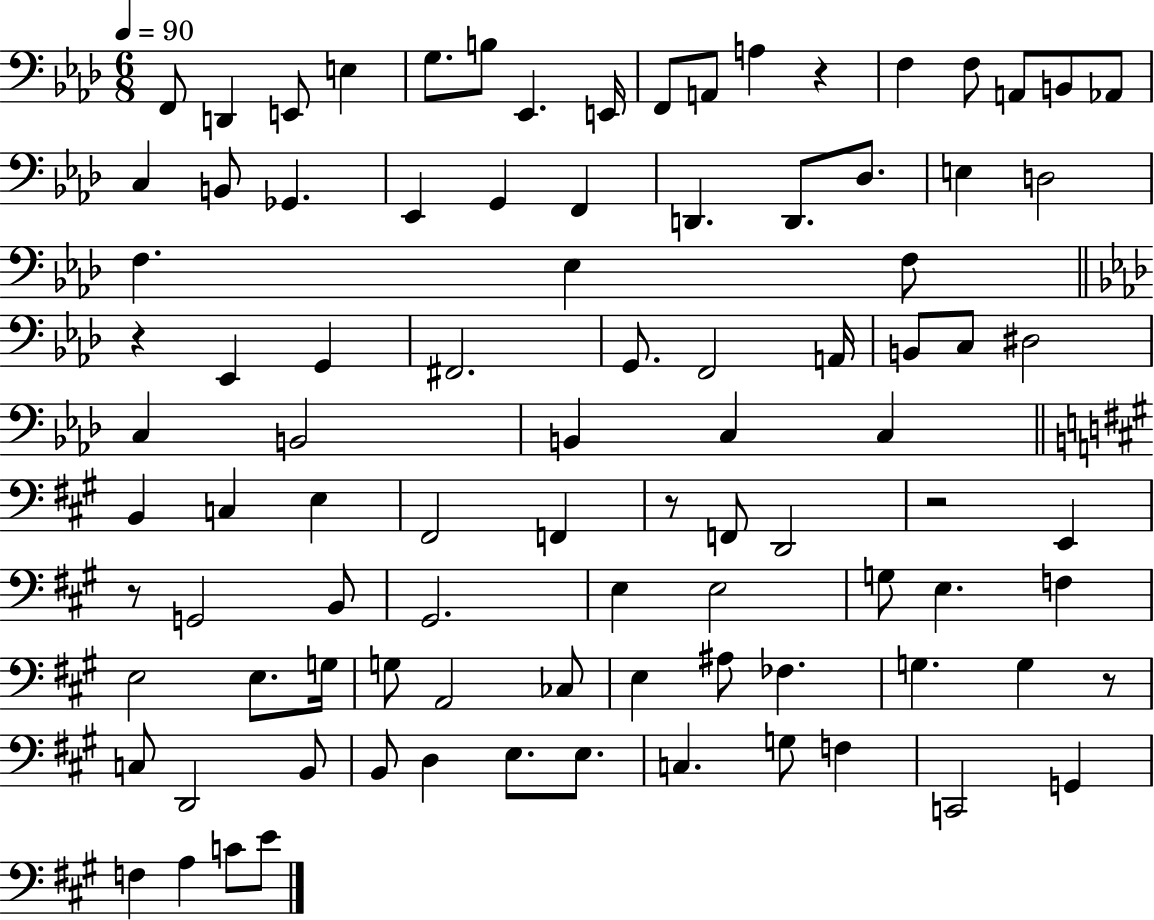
{
  \clef bass
  \numericTimeSignature
  \time 6/8
  \key aes \major
  \tempo 4 = 90
  f,8 d,4 e,8 e4 | g8. b8 ees,4. e,16 | f,8 a,8 a4 r4 | f4 f8 a,8 b,8 aes,8 | \break c4 b,8 ges,4. | ees,4 g,4 f,4 | d,4. d,8. des8. | e4 d2 | \break f4. ees4 f8 | \bar "||" \break \key aes \major r4 ees,4 g,4 | fis,2. | g,8. f,2 a,16 | b,8 c8 dis2 | \break c4 b,2 | b,4 c4 c4 | \bar "||" \break \key a \major b,4 c4 e4 | fis,2 f,4 | r8 f,8 d,2 | r2 e,4 | \break r8 g,2 b,8 | gis,2. | e4 e2 | g8 e4. f4 | \break e2 e8. g16 | g8 a,2 ces8 | e4 ais8 fes4. | g4. g4 r8 | \break c8 d,2 b,8 | b,8 d4 e8. e8. | c4. g8 f4 | c,2 g,4 | \break f4 a4 c'8 e'8 | \bar "|."
}